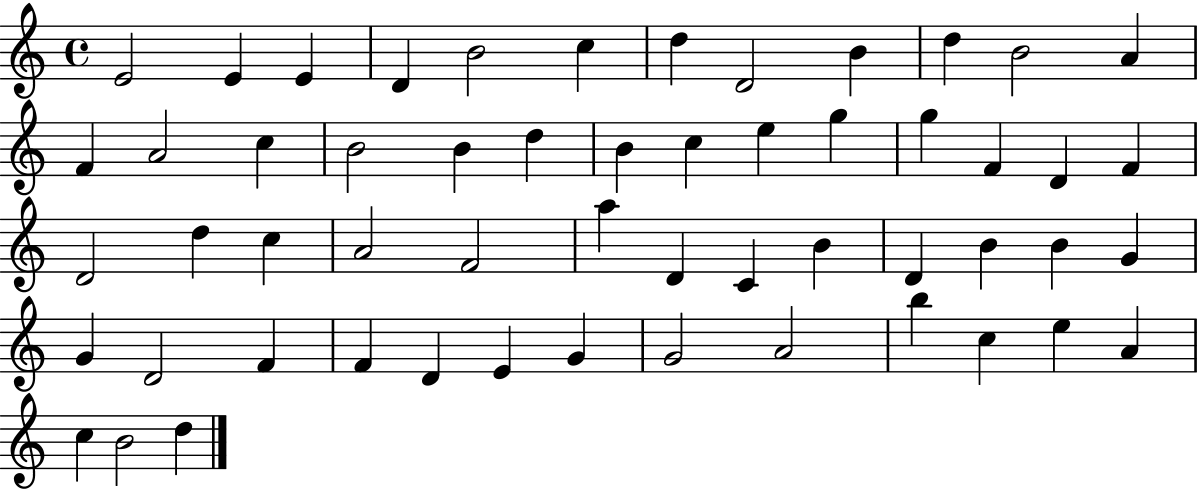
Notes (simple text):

E4/h E4/q E4/q D4/q B4/h C5/q D5/q D4/h B4/q D5/q B4/h A4/q F4/q A4/h C5/q B4/h B4/q D5/q B4/q C5/q E5/q G5/q G5/q F4/q D4/q F4/q D4/h D5/q C5/q A4/h F4/h A5/q D4/q C4/q B4/q D4/q B4/q B4/q G4/q G4/q D4/h F4/q F4/q D4/q E4/q G4/q G4/h A4/h B5/q C5/q E5/q A4/q C5/q B4/h D5/q